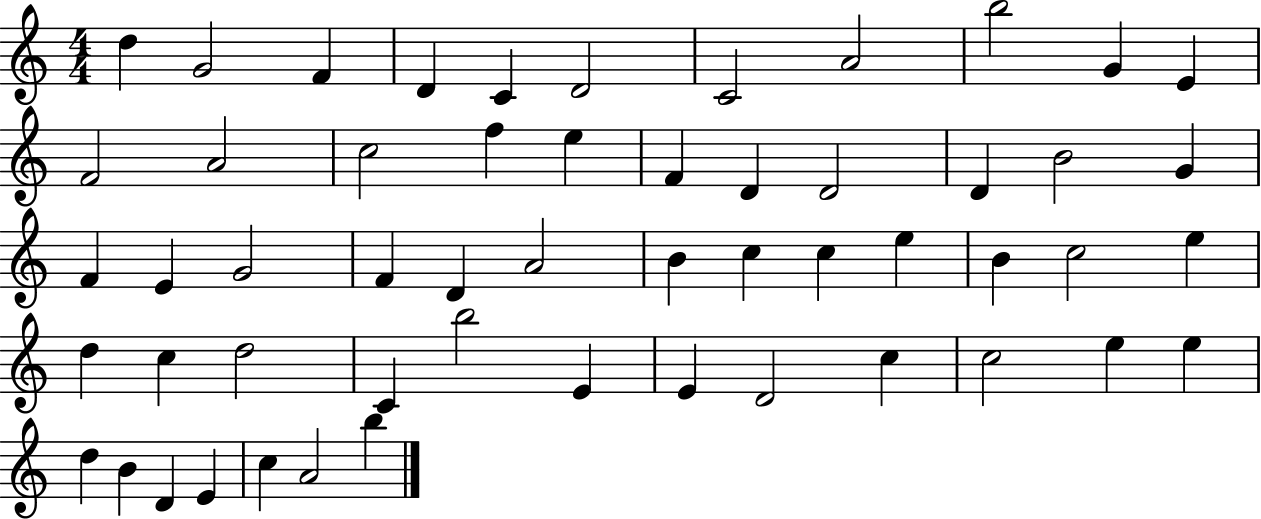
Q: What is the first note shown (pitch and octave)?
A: D5